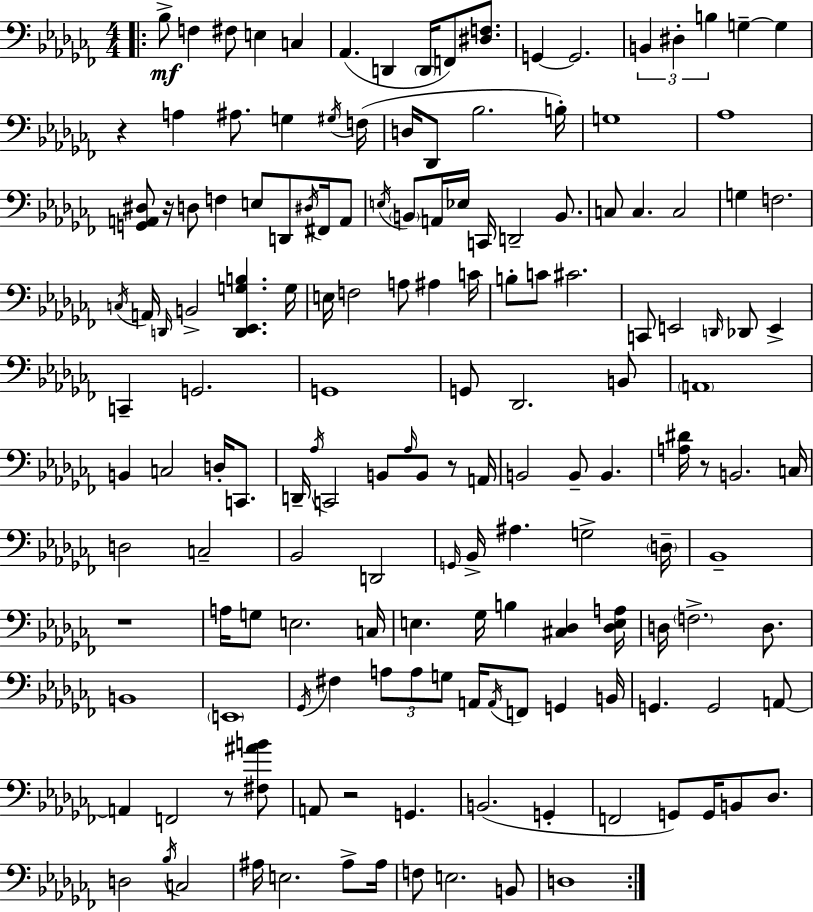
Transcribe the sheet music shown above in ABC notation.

X:1
T:
M:4/4
L:1/8
K:Abm clef=bass
|: !mf!!accent!B, =F,2 ^F, =E,2 =C,2 | (A,,3 =D,,2 =D,,/2 =F,,) [^D,=F,]3/2 | =G,,2- =G,,6 | (3=B,,2 .^D,2 =B,2 !tenuto!=G,2- =G,2 |
z2 =A,2 ^A,3/2 =G,2 {/^G,/2} (=F,/2 | =D,/2 _D,, B,6 .=B,/2) | =G,8 | A,8 |
[=G,,=A,,^D,] z/2 =D, =F,2 =E, =D,, {/^D,/2} ^F,,/2 =A,, | {/=E,/2} =B,, =A,,/2 _E,/2 =C,,/2 !tenuto!=D,,4 =B,,3/2 | =C, =C,3 =C,4 | =G,2 =F,6 |
{/=C,/2} =A,,/2 {=D,,/2} !accent!=B,,4 [=D,,E,,=G,=B,]3 =G,/2 | =E,/2 =F,4 =A, ^A,2 =C/2 | .=B, =C ^C6 | =C,, =E,,4 {=D,,/2} _D,, !accent!=E,,2 |
!tenuto!=C,,2 =G,,6 | =G,,8 | =G,, D,,6 =B,, | =A,,8 |
=B,,2 =C,4 .=D,/2 =C,,3/2 | !tenuto!=D,,/2 {/A,/2} =C,,4 =B,, {A,/2} =B,, z =A,,/2 | =B,,4 !tenuto!=B,, =B,,3 | [=A,^D]/2 z =B,,6 =C,/2 |
=D,4 !tenuto!=C,4 | B,,4 =D,,4 | {=G,,/2} !accent!B,,/2 ^A,3 !accent!=G,4 !tenuto!=D,/2 | !tenuto!B,,8 |
z8 | =A,/2 =G, =E,6 =C,/2 | =E,3 G,/2 =B,2 [^C,D,]2 [D,=E,=A,]/2 | =D,/2 !accent!=F,6 =D,3/2 |
=B,,8 | =E,,8 | {/G,,/2} ^F,2 (3=A, =A, =G, =A,,/2 {/=A,,/2} =F,, =G,,2 =B,,/2 | =G,,3 =G,,4 =A,,- |
=A,,2 =F,,4 z [^F,^A=B] | =A,, z4 =G,,3 | (=B,,6 .=G,,2 | =F,,4 =G,,) =G,,/2 =B,, D,3/2 |
=D,4 {/B,/2} =C,4 | ^A,/2 =E,6 !accent!^A, ^A,/2 | =F, =E,6 =B,, | =D,8 :|